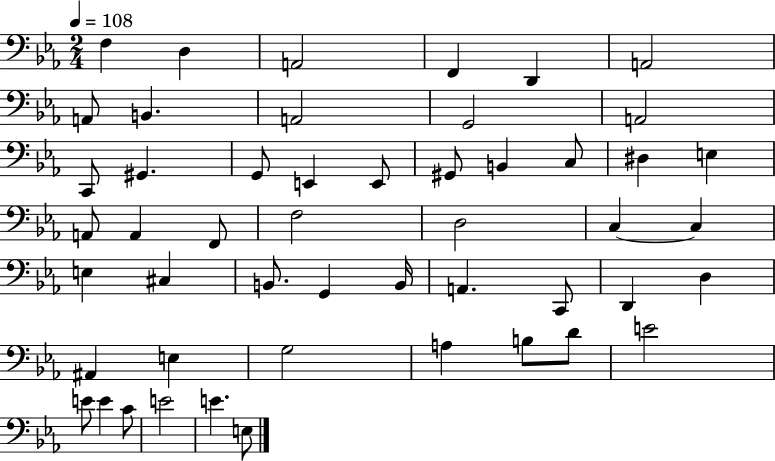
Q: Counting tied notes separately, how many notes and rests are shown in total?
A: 50